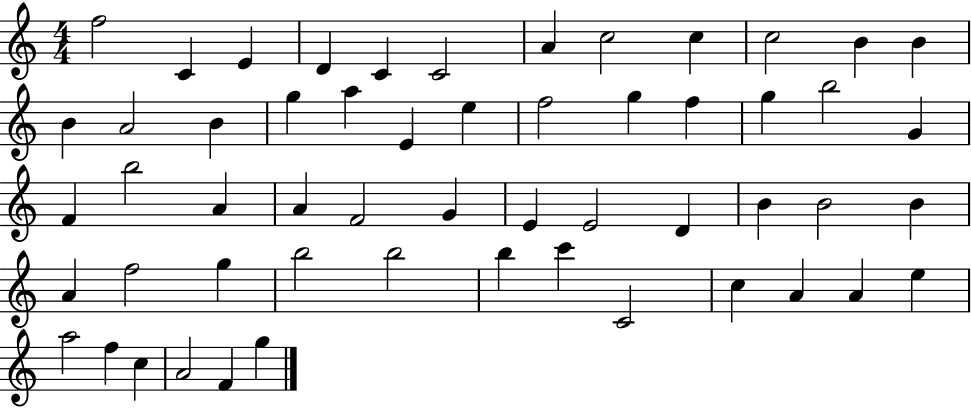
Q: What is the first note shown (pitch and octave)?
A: F5